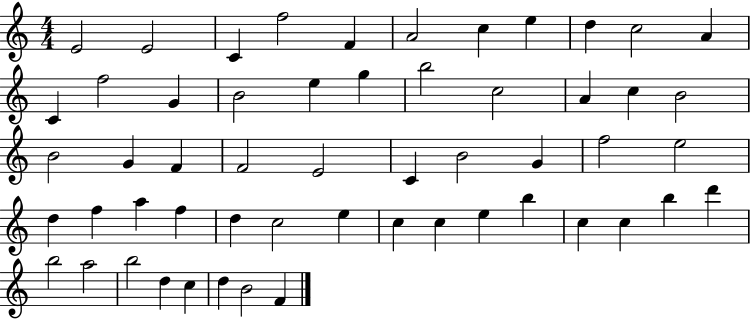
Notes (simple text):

E4/h E4/h C4/q F5/h F4/q A4/h C5/q E5/q D5/q C5/h A4/q C4/q F5/h G4/q B4/h E5/q G5/q B5/h C5/h A4/q C5/q B4/h B4/h G4/q F4/q F4/h E4/h C4/q B4/h G4/q F5/h E5/h D5/q F5/q A5/q F5/q D5/q C5/h E5/q C5/q C5/q E5/q B5/q C5/q C5/q B5/q D6/q B5/h A5/h B5/h D5/q C5/q D5/q B4/h F4/q